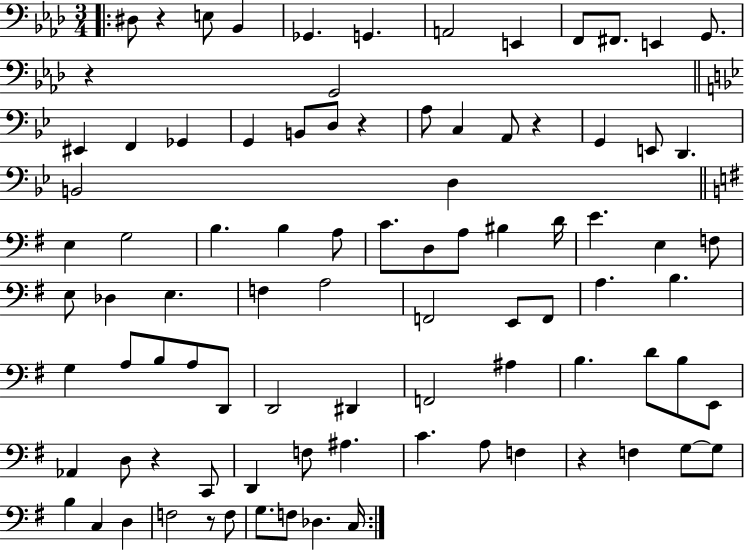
D#3/e R/q E3/e Bb2/q Gb2/q. G2/q. A2/h E2/q F2/e F#2/e. E2/q G2/e. R/q G2/h E#2/q F2/q Gb2/q G2/q B2/e D3/e R/q A3/e C3/q A2/e R/q G2/q E2/e D2/q. B2/h D3/q E3/q G3/h B3/q. B3/q A3/e C4/e. D3/e A3/e B#3/q D4/s E4/q. E3/q F3/e E3/e Db3/q E3/q. F3/q A3/h F2/h E2/e F2/e A3/q. B3/q. G3/q A3/e B3/e A3/e D2/e D2/h D#2/q F2/h A#3/q B3/q. D4/e B3/e E2/e Ab2/q D3/e R/q C2/e D2/q F3/e A#3/q. C4/q. A3/e F3/q R/q F3/q G3/e G3/e B3/q C3/q D3/q F3/h R/e F3/e G3/e. F3/e Db3/q. C3/s